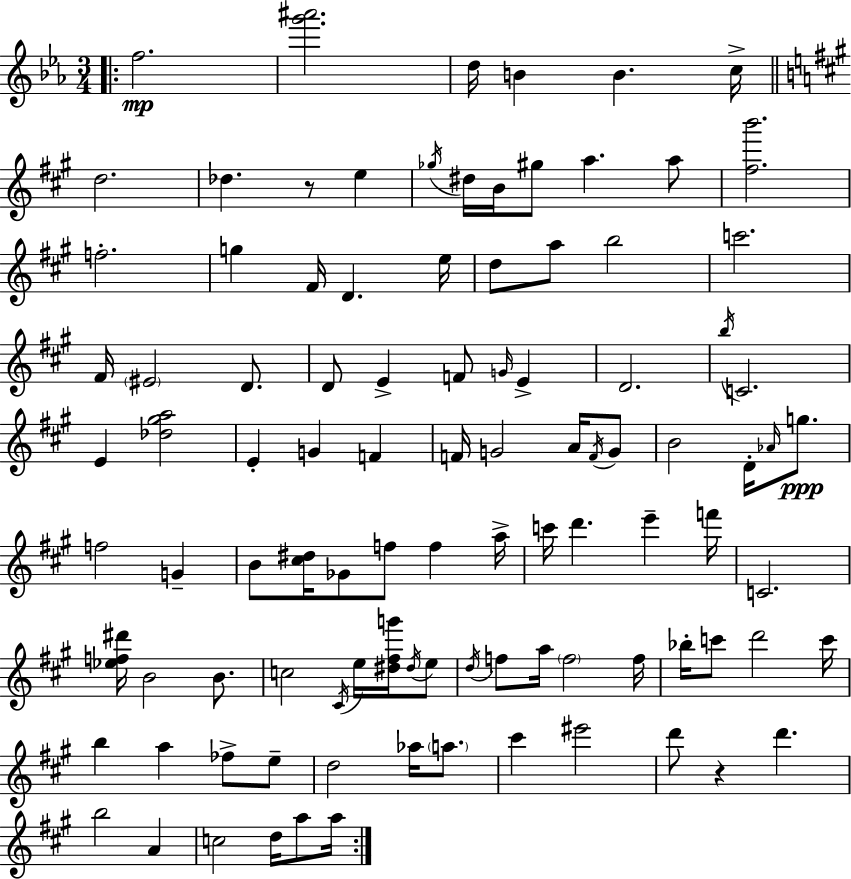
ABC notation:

X:1
T:
M:3/4
L:1/8
K:Cm
|: !mp!f6 | [g'^a']6 | d/2 =B2 =B3 !accent!c/2 ||
K:A
d6 | _d3 z e2 | {/_g/2} ^d/2 B/2 ^g a3 a | [fb']6 |
.=f6 | =g2 F/2 D3 e/2 | d a b4 | =c'6 |
F/2 ^E4 D3/2 | D !accent!E2 =F {=G/2} !accent!E2 | D6 | {/b/2} =C6 |
E2 [_dga]4 | .E2 =G2 =F2 | =F/2 =G4 A/2 {/=F/2} =G | B4 .D/2 {_A/2} !ppp!=g3/2 |
=f4 !tenuto!=G2 | B [c^d]/2 _G =f =f2 !accent!a/2 | =c'/2 d'3 !tenuto!e'2 =f'/2 | =C6 |
[_e=f^d']/2 B4 B3/2 | =c4 {/^C/2} e/2 [^df=g']/2 {/^d/2} e | {/d/2} =f a/2 =f4 =f/2 | ._b/2 =c' d'4 =c'/2 |
b2 a2 !accent!_f !tenuto!e | d4 _a/2 =a3/2 | c'2 ^e'4 | d' z2 d'3 |
b4 A2 | =c4 d/2 a a/2 :|